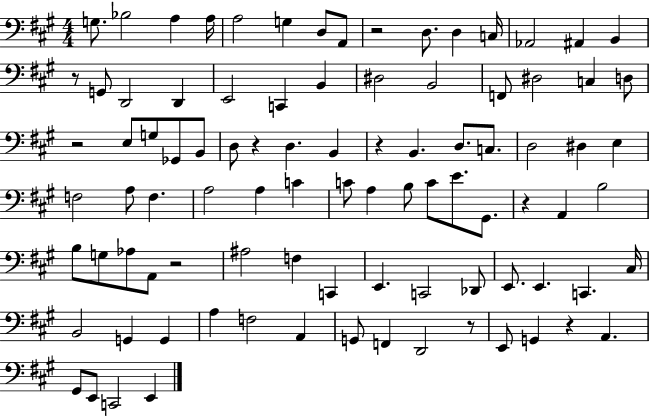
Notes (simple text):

G3/e. Bb3/h A3/q A3/s A3/h G3/q D3/e A2/e R/h D3/e. D3/q C3/s Ab2/h A#2/q B2/q R/e G2/e D2/h D2/q E2/h C2/q B2/q D#3/h B2/h F2/e D#3/h C3/q D3/e R/h E3/e G3/e Gb2/e B2/e D3/e R/q D3/q. B2/q R/q B2/q. D3/e. C3/e. D3/h D#3/q E3/q F3/h A3/e F3/q. A3/h A3/q C4/q C4/e A3/q B3/e C4/e E4/e. G#2/e. R/q A2/q B3/h B3/e G3/e Ab3/e A2/e R/h A#3/h F3/q C2/q E2/q. C2/h Db2/e E2/e. E2/q. C2/q. C#3/s B2/h G2/q G2/q A3/q F3/h A2/q G2/e F2/q D2/h R/e E2/e G2/q R/q A2/q. G#2/e E2/e C2/h E2/q